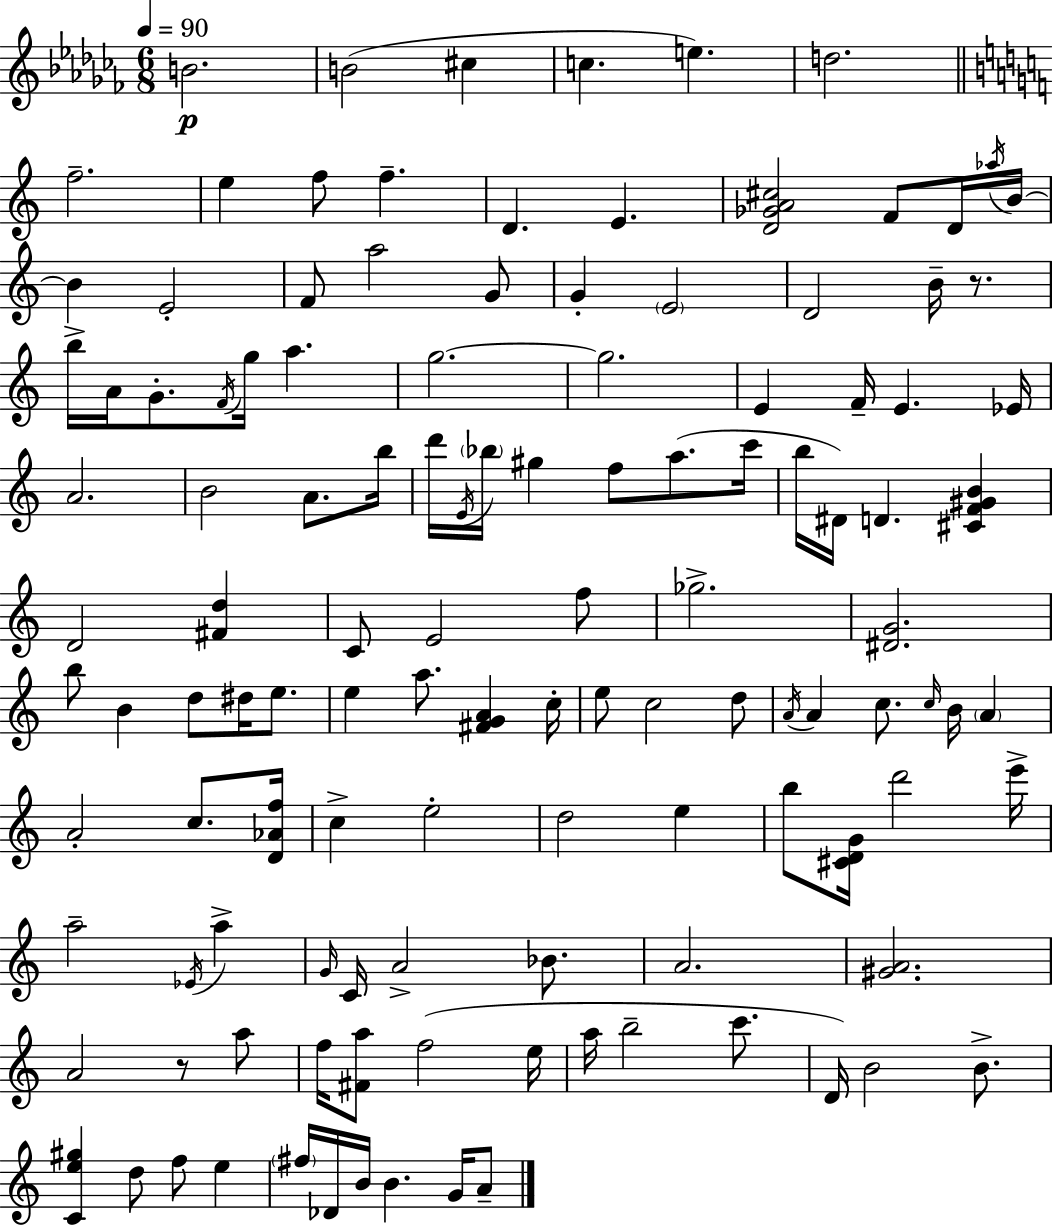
B4/h. B4/h C#5/q C5/q. E5/q. D5/h. F5/h. E5/q F5/e F5/q. D4/q. E4/q. [D4,Gb4,A4,C#5]/h F4/e D4/s {Ab5/s} B4/s B4/q E4/h F4/e A5/h G4/e G4/q E4/h D4/h B4/s R/e. B5/s A4/s G4/e. {F4/s} G5/s A5/q. G5/h. G5/h. E4/q F4/s E4/q. Eb4/s A4/h. B4/h A4/e. B5/s D6/s {E4/s} Bb5/s G#5/q F5/e A5/e. C6/s B5/s D#4/s D4/q. [C#4,F4,G#4,B4]/q D4/h [F#4,D5]/q C4/e E4/h F5/e Gb5/h. [D#4,G4]/h. B5/e B4/q D5/e D#5/s E5/e. E5/q A5/e. [F#4,G4,A4]/q C5/s E5/e C5/h D5/e {A4/s} A4/q C5/e. {C5/s} B4/s A4/q A4/h C5/e. [D4,Ab4,F5]/s C5/q E5/h D5/h E5/q B5/e [C#4,D4,G4]/s D6/h E6/s A5/h {Eb4/s} A5/q {G4/s} C4/s A4/h Bb4/e. A4/h. [G#4,A4]/h. A4/h R/e A5/e F5/s [F#4,A5]/e F5/h E5/s A5/s B5/h C6/e. D4/s B4/h B4/e. [C4,E5,G#5]/q D5/e F5/e E5/q F#5/s Db4/s B4/s B4/q. G4/s A4/e